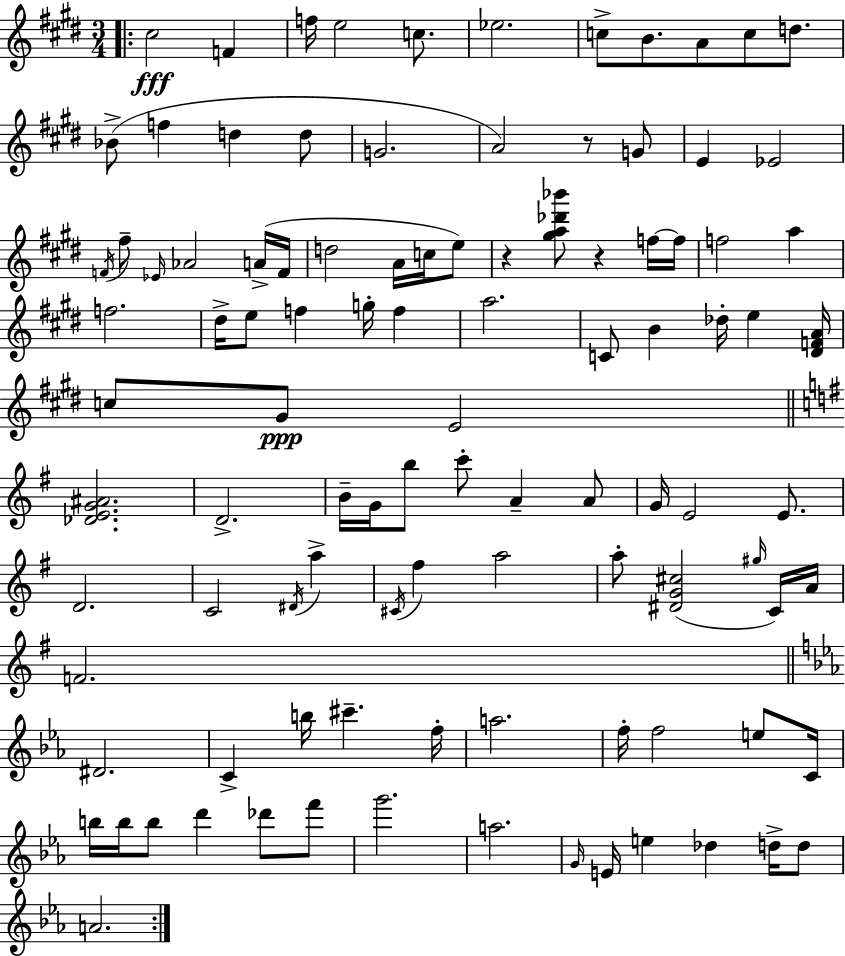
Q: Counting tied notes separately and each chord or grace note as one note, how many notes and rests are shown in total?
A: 102